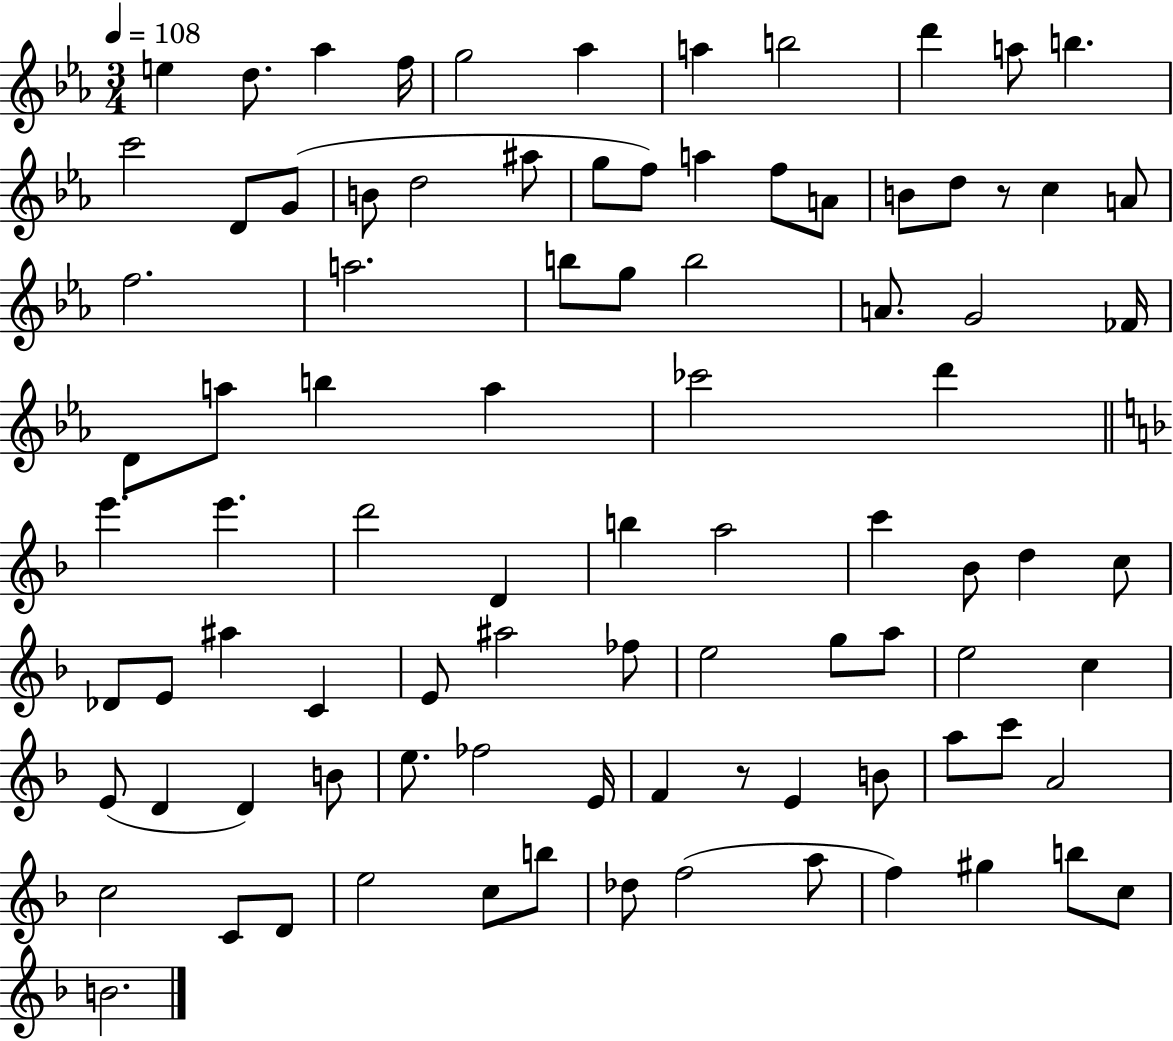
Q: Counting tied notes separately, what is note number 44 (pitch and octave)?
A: D4